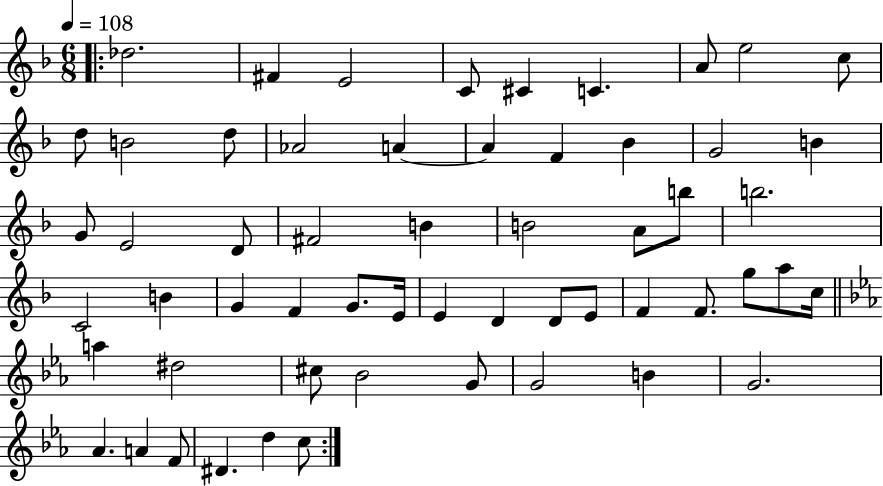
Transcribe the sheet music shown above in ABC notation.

X:1
T:
M:6/8
L:1/8
Q:1/4=108
K:F
|: _d6 | ^F2 E4 | C ^C2 =C3 | A e4 c |
d =B4 d | _A4 =A2- | A2 F2 B2 | G4 =B2 |
G E4 D | ^F4 =B2 | =B4 A =b | =b6 |
C4 =B2 | G2 F2 G3/2 E/2 | E2 D2 D E | F2 F3/2 g a c/2 ||
K:Eb
=a2 ^d4 | ^c B4 G | G4 =B2 | G6 |
A3 =A2 F | ^D3 =d2 c :|